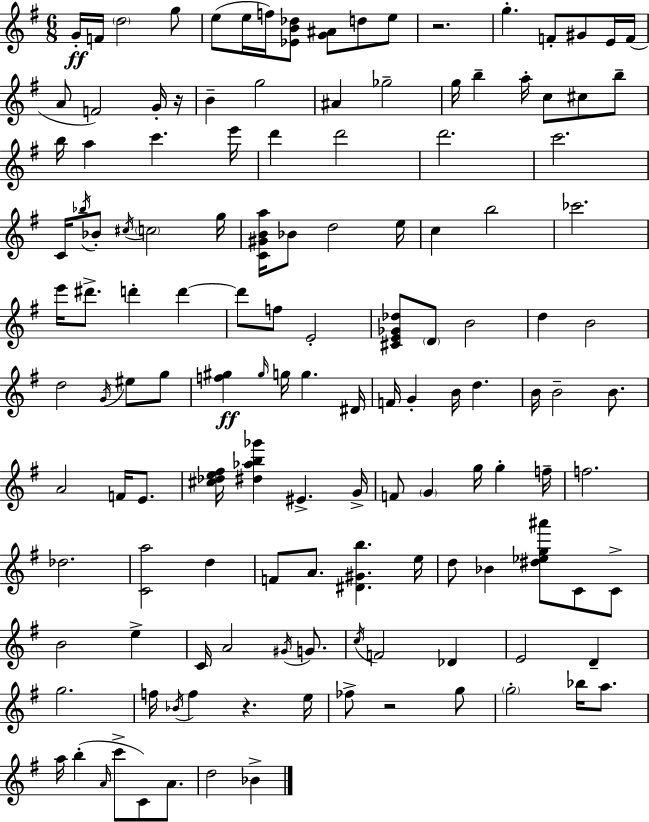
X:1
T:
M:6/8
L:1/8
K:G
!ff!.G/2 =F/2 d4 g | (e e/2 =f/2) [_EB_d] [G^A] =d =e | z6 | .g3 .=F ^G E/2 (=F/2 |
A =F4) .G/2 z/2 | !tenuto!B2 g4 | ^A2 !tenuto!_g4 | g/2 !tenuto!b2 .a/2 c ^c !tenuto!b |
b/2 a2 c'3 e'/2 | d'2 d'4 | d'6 | c'6 |
C/2 {/_b/2} ._B {/^c/2} =c4 g/2 | [C^GBa]/2 _B d4 e/2 | c2 b4 | _c'6 |
e'/2 !accent!^d'3/2 .=d'2 =d'2- | d' =f .E4 | [^CE_G_d] =D B4 | d2 B4 |
d4 {/G/2} ^e g | !ff![=f^g]2 {^g/2} =g/2 =g3 ^D/2 | =F/2 .G2 B/2 d3 | B/2 !tenuto!B4 B3/2 |
A4 =F/2 E3/2 | [^c_def]/2 [^d_ab_g']2 !accent!^E3 !accent!=G/2 | =F G2 g/2 .g2 !tenuto!=f/2 | =f6 |
_d6 | [Ca]4 d2 | =F A3/2 [^D^Gb]3 e/2 | d _B2 [^d_eg^a'] C !accent!C |
B4 !accent!e2 | C/2 A4 {/^G/2} =G3/2 | {/c/2} =F4 _D2 | E4 !tenuto!D2 |
g6 | =f/2 {/_B/2} =f2 z3 e/2 | !accent!_f z4 g | .g4 _b/2 a3/2 |
a/2 (.b2 {A/2} !accent!c' C) A3/2 | d4 !accent!_B2 |]